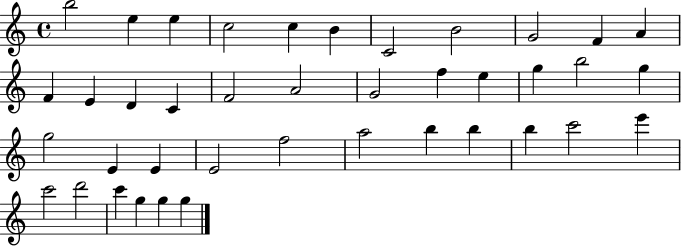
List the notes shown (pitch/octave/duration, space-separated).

B5/h E5/q E5/q C5/h C5/q B4/q C4/h B4/h G4/h F4/q A4/q F4/q E4/q D4/q C4/q F4/h A4/h G4/h F5/q E5/q G5/q B5/h G5/q G5/h E4/q E4/q E4/h F5/h A5/h B5/q B5/q B5/q C6/h E6/q C6/h D6/h C6/q G5/q G5/q G5/q